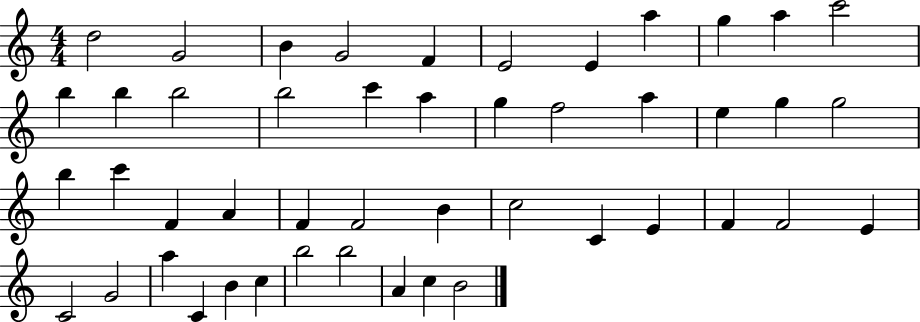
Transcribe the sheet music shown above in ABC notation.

X:1
T:
M:4/4
L:1/8
K:C
d4 G4 | B2 G4 F2 | E4 E2 a2 | g2 a2 c'4 |
b2 b2 b4 | b4 c'2 a2 | g2 f4 a2 | e2 g2 g4 |
b2 c'2 F2 A2 | F2 F4 B2 | c4 C2 E2 | F2 F4 E2 |
C4 G4 | a2 C2 B2 c2 | b4 b4 | A2 c2 B4 |]